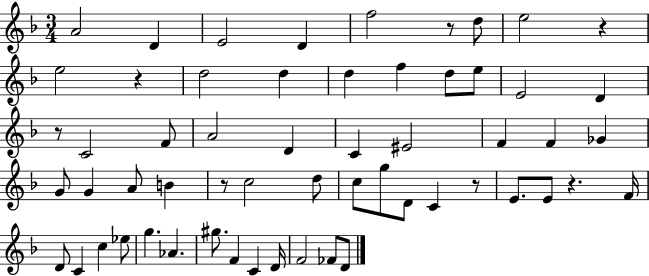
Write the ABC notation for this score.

X:1
T:
M:3/4
L:1/8
K:F
A4 D2 | E4 D2 | f4 z d | e4 z2 |
e4 z2 | d4 d2 | d2 f2 d e | E4 D2 |
z C4 F | A4 D2 | C2 ^E4 | F2 F2 _G2 |
G G2 A =B2 | z c4 d | c g D C2 z | E3/2 E z3 F/2 |
D C2 c2 _e | g3 _A3 | ^g3/2 F2 C2 D/2 | F4 _F D |]